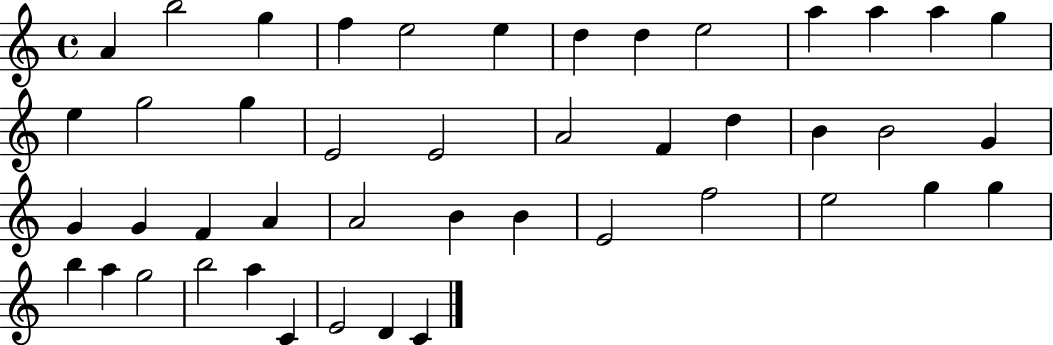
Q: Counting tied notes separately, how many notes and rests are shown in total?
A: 45